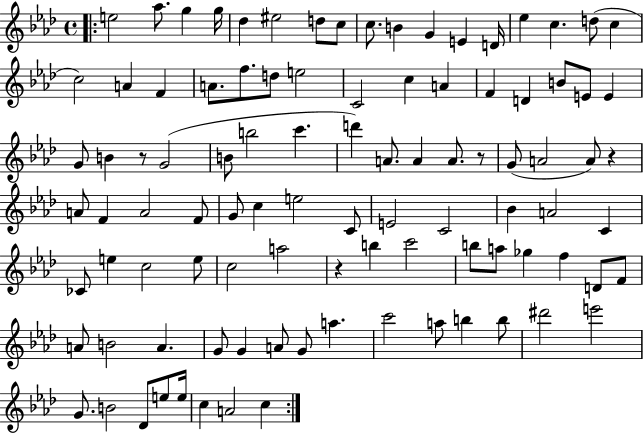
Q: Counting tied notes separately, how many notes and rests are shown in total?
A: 98